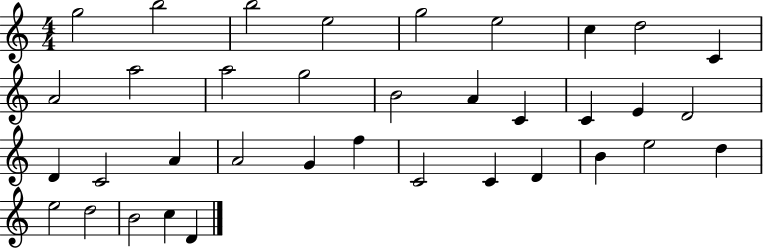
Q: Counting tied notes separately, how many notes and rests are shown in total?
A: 36